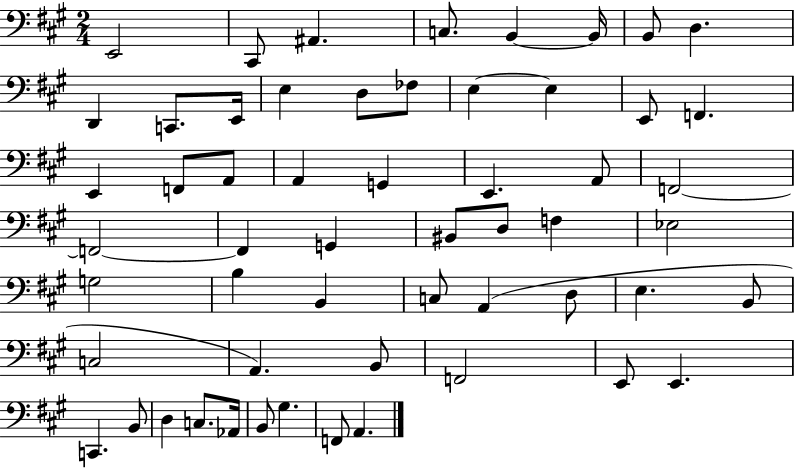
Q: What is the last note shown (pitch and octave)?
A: A2